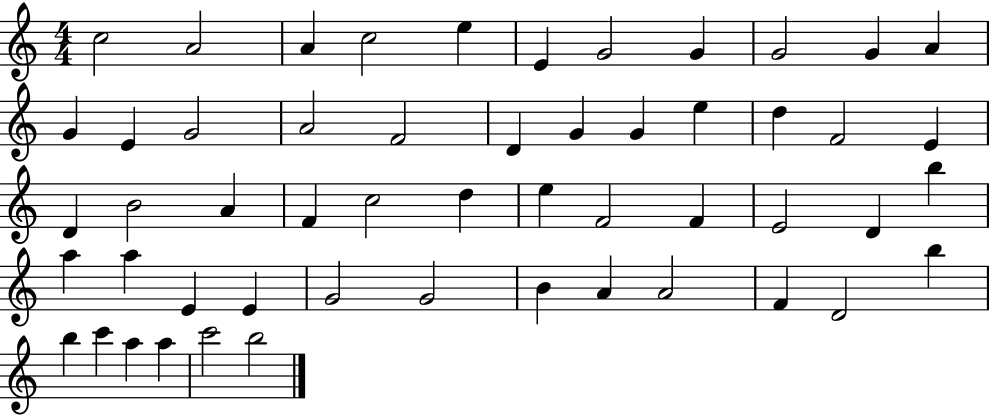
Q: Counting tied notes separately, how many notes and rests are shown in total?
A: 53